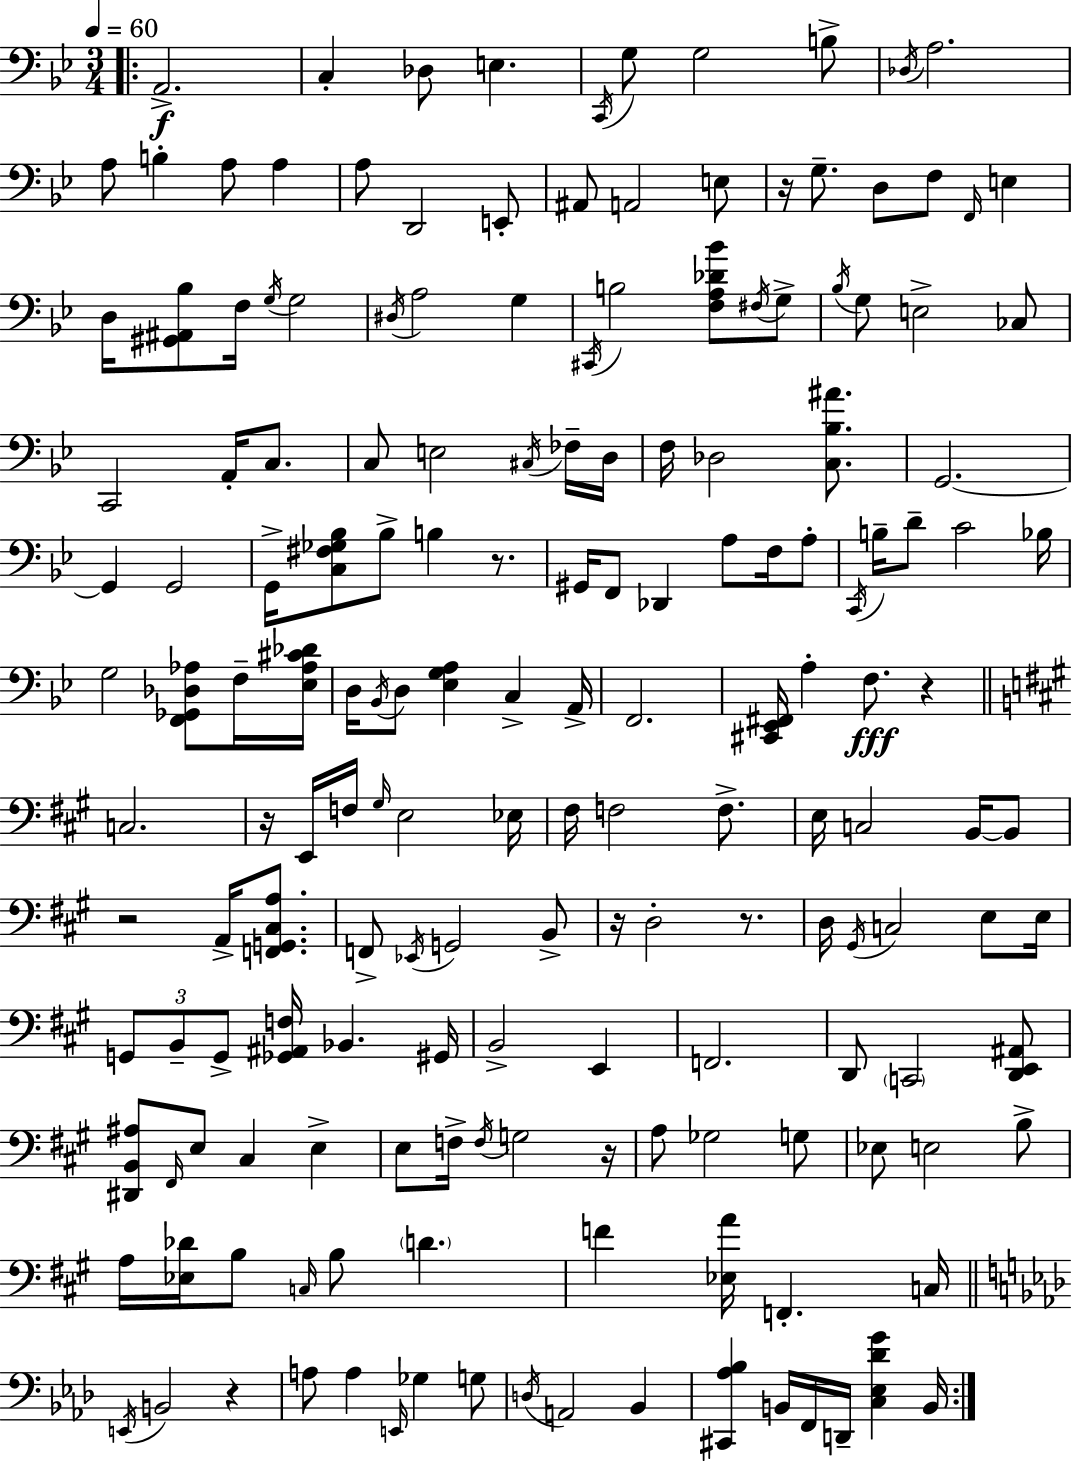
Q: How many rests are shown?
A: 9